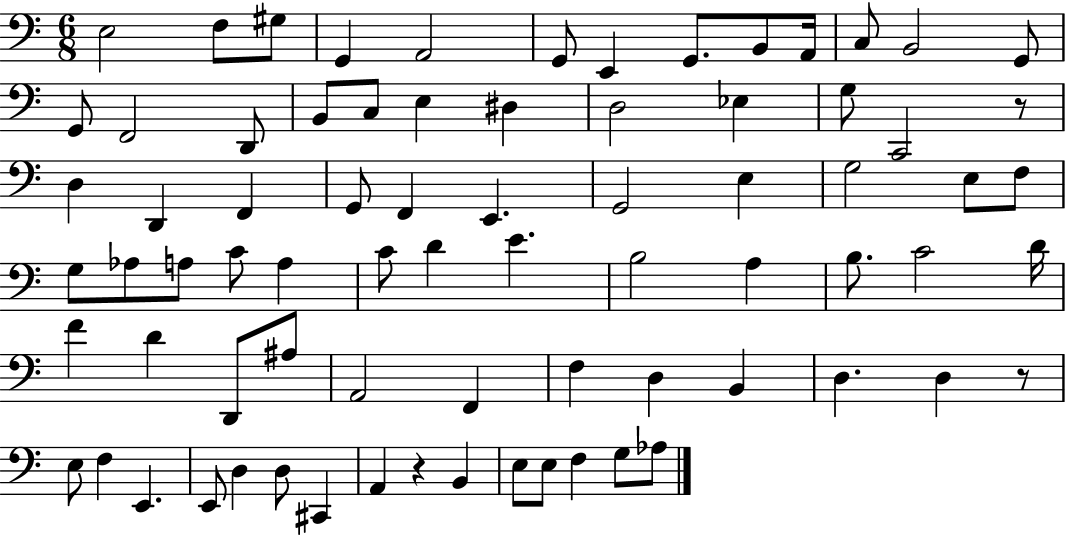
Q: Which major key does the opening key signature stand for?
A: C major